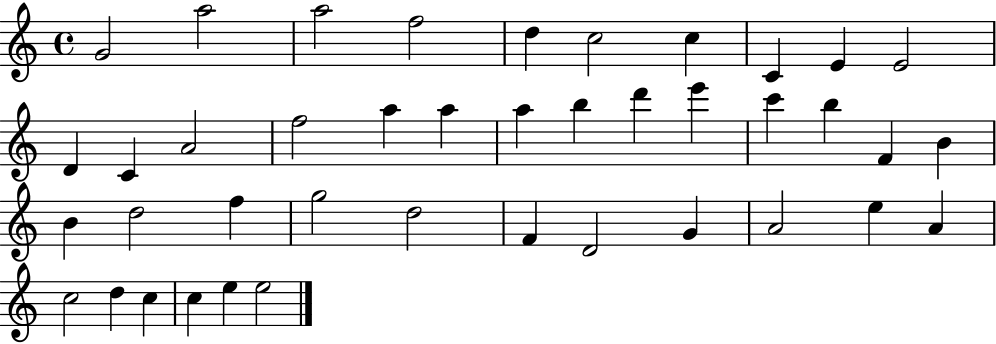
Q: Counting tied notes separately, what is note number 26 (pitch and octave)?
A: D5